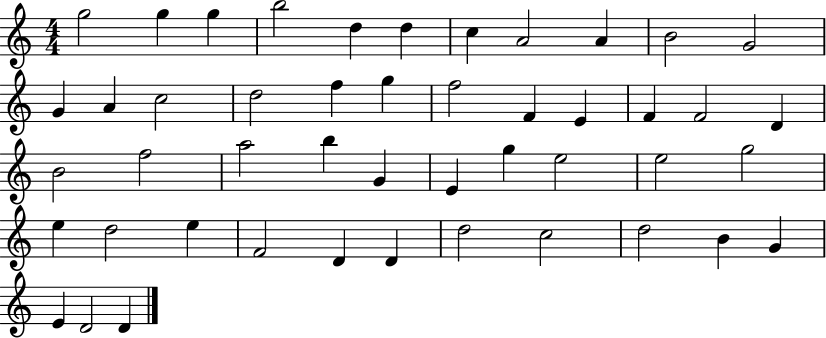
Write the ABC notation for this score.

X:1
T:
M:4/4
L:1/8
K:C
g4 g2 g2 | b4 d2 d2 | c2 A4 A2 | B4 G4 |
G2 A2 c4 | d4 f2 g2 | f4 F2 E2 | F2 F4 D2 |
B4 f4 | a4 b2 G2 | E2 g2 e4 | e4 g4 |
e2 d4 e2 | F4 D2 D2 | d4 c4 | d4 B2 G2 |
E2 D4 D2 |]